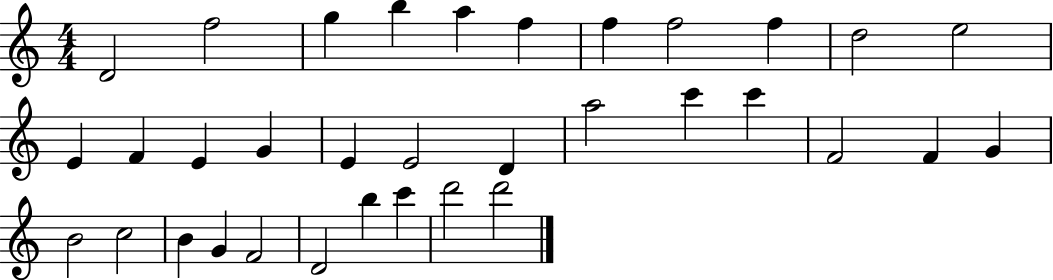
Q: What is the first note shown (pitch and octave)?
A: D4